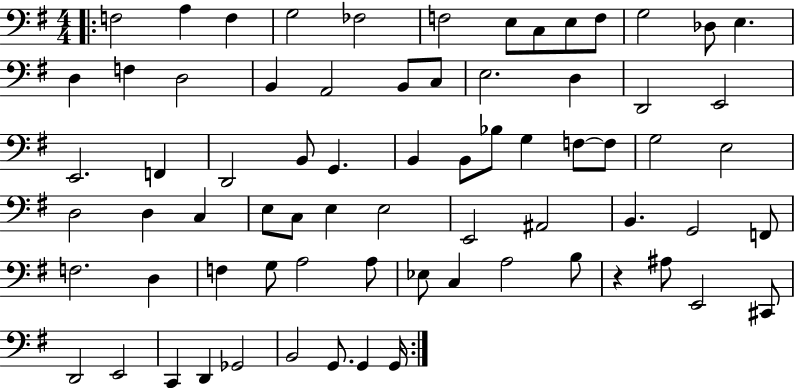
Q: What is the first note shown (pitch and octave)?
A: F3